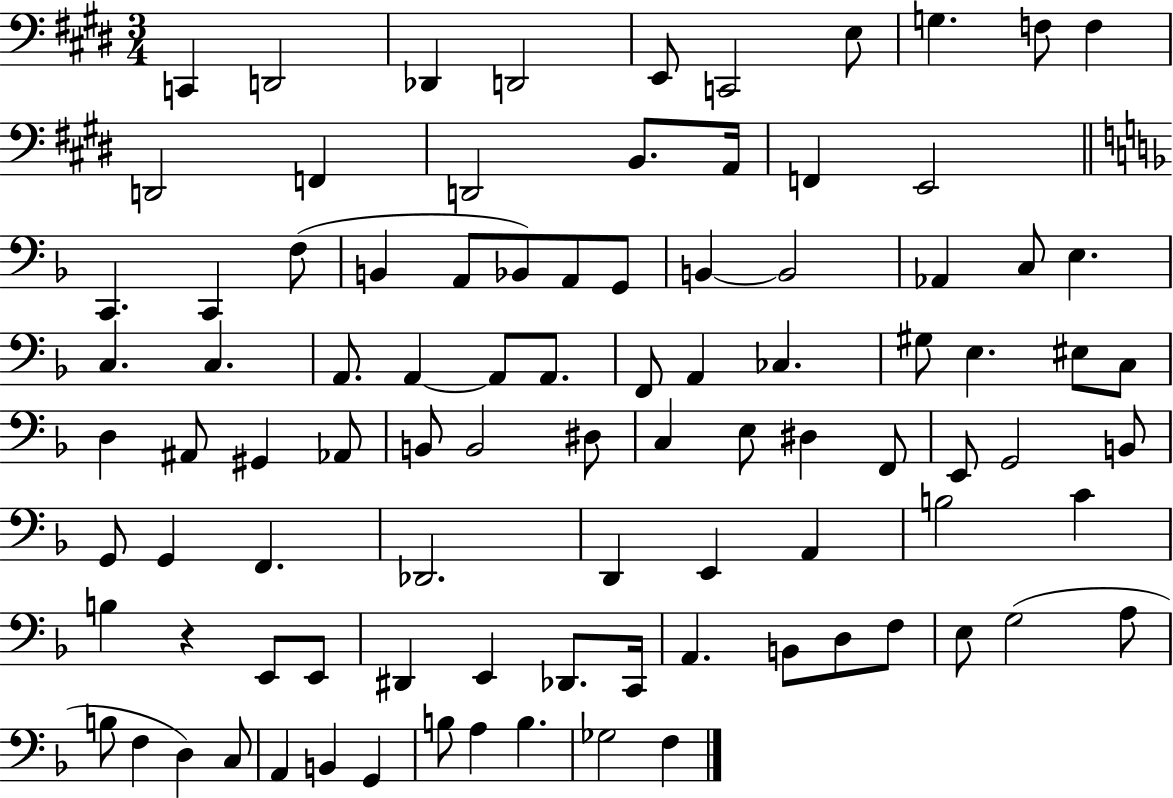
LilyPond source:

{
  \clef bass
  \numericTimeSignature
  \time 3/4
  \key e \major
  c,4 d,2 | des,4 d,2 | e,8 c,2 e8 | g4. f8 f4 | \break d,2 f,4 | d,2 b,8. a,16 | f,4 e,2 | \bar "||" \break \key f \major c,4. c,4 f8( | b,4 a,8 bes,8) a,8 g,8 | b,4~ b,2 | aes,4 c8 e4. | \break c4. c4. | a,8. a,4~ a,8 a,8. | f,8 a,4 ces4. | gis8 e4. eis8 c8 | \break d4 ais,8 gis,4 aes,8 | b,8 b,2 dis8 | c4 e8 dis4 f,8 | e,8 g,2 b,8 | \break g,8 g,4 f,4. | des,2. | d,4 e,4 a,4 | b2 c'4 | \break b4 r4 e,8 e,8 | dis,4 e,4 des,8. c,16 | a,4. b,8 d8 f8 | e8 g2( a8 | \break b8 f4 d4) c8 | a,4 b,4 g,4 | b8 a4 b4. | ges2 f4 | \break \bar "|."
}